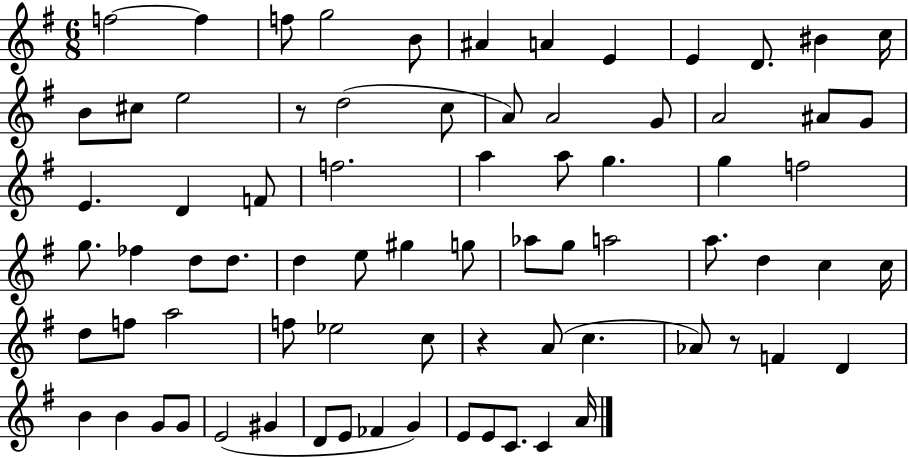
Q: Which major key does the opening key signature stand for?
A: G major